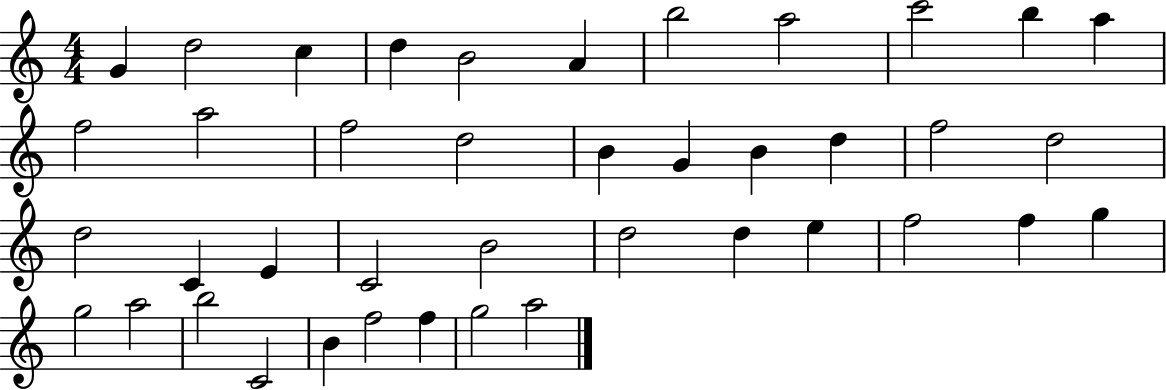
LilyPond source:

{
  \clef treble
  \numericTimeSignature
  \time 4/4
  \key c \major
  g'4 d''2 c''4 | d''4 b'2 a'4 | b''2 a''2 | c'''2 b''4 a''4 | \break f''2 a''2 | f''2 d''2 | b'4 g'4 b'4 d''4 | f''2 d''2 | \break d''2 c'4 e'4 | c'2 b'2 | d''2 d''4 e''4 | f''2 f''4 g''4 | \break g''2 a''2 | b''2 c'2 | b'4 f''2 f''4 | g''2 a''2 | \break \bar "|."
}